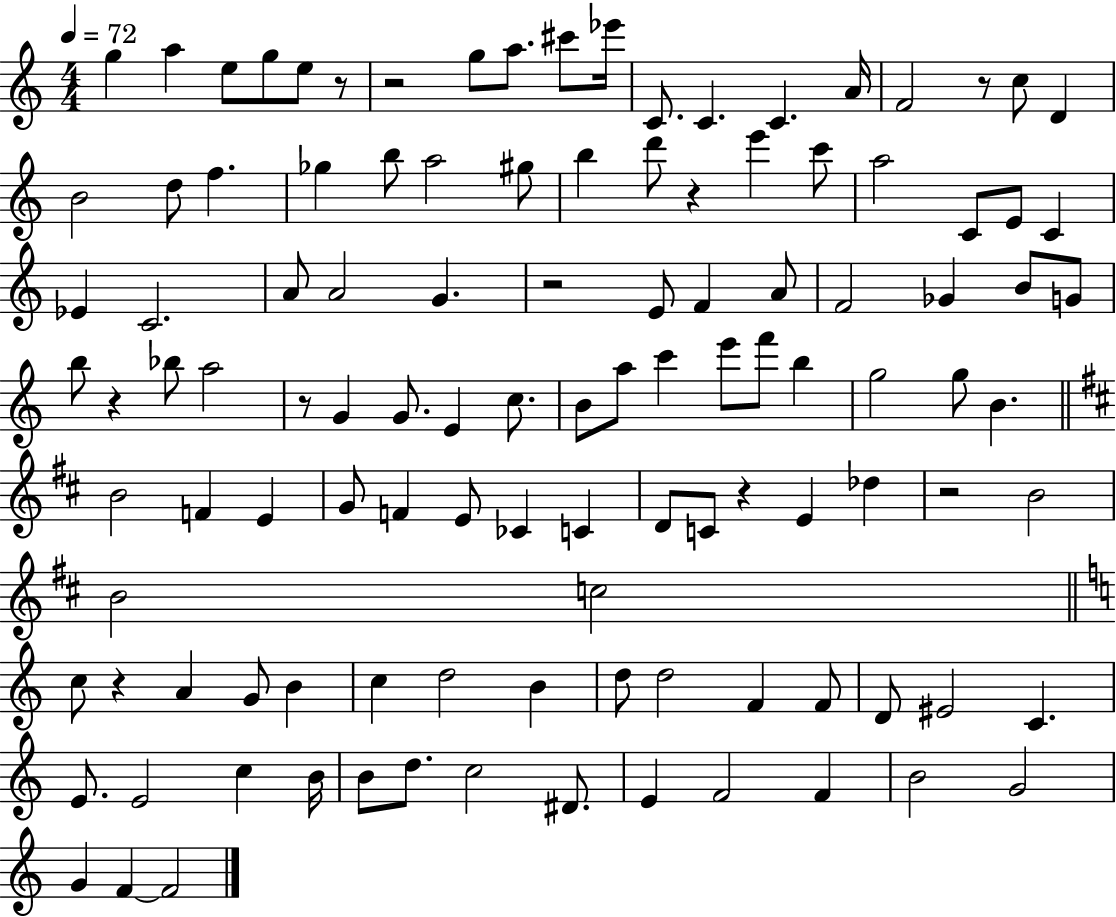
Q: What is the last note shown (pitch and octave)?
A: F4